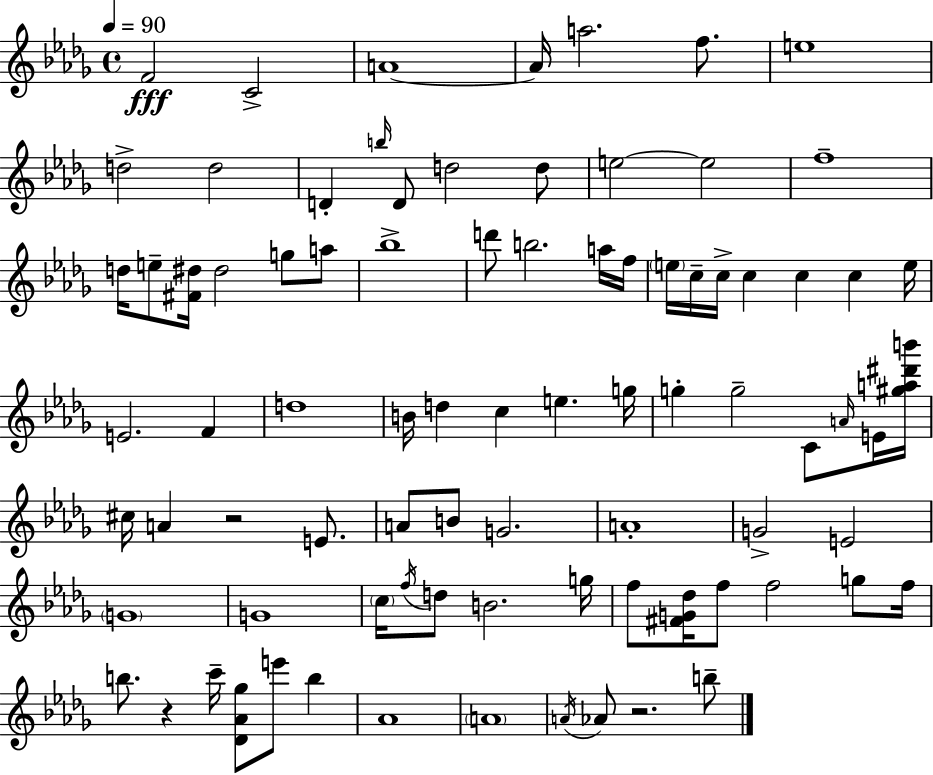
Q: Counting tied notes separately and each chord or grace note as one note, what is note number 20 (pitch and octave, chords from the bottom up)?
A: [F#4,D#5]